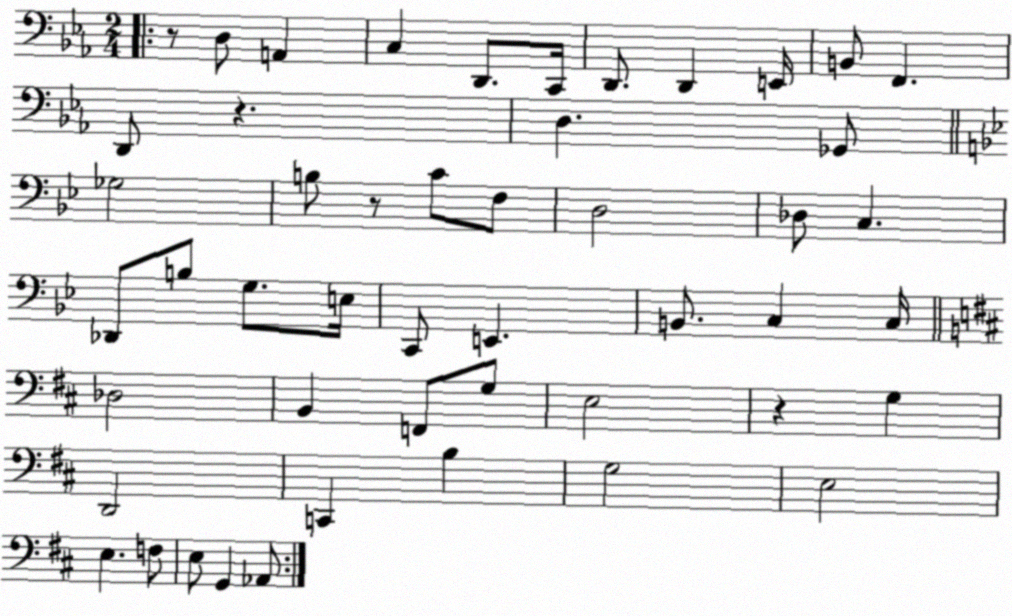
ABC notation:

X:1
T:
M:2/4
L:1/8
K:Eb clef=bass
|: z D, =A,,2 | C,2 D,,3/2 C,,/2 | D,,3/2 D,,2 =E,,/2 | =B,, F,,3 |
D,, z3 | D,3 _G,, ||
K:Bb clef=bass
_G,4 | =B, z C F, | D,4 | _D, C,3 |
_D,, =B, G,3/2 =E,/2 | C,, =E,,3 | =B,,3/2 C,2 C,/2 ||
K:D clef=bass
_D,4 | B,,2 =F,, G, | E,4 | z2 G,2 |
D,,4 | =C,,2 B,2 | G,4 | E,4 |
E,3 =F, | E, G,,2 _A,, :|